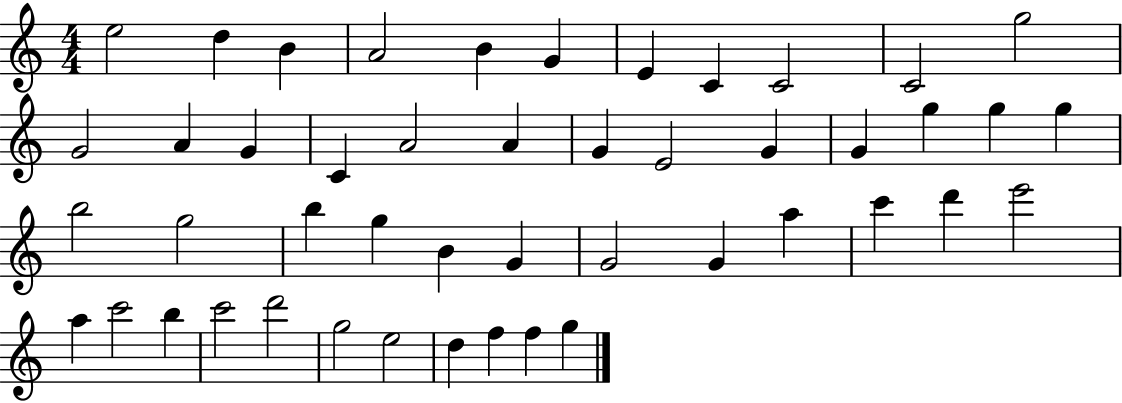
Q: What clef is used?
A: treble